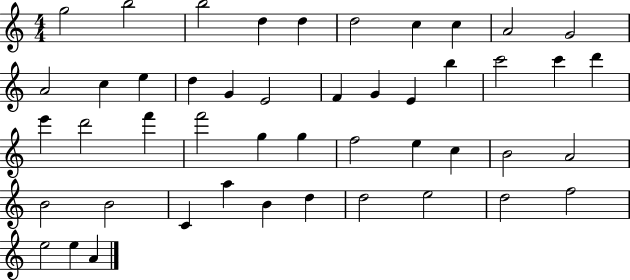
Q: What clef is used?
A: treble